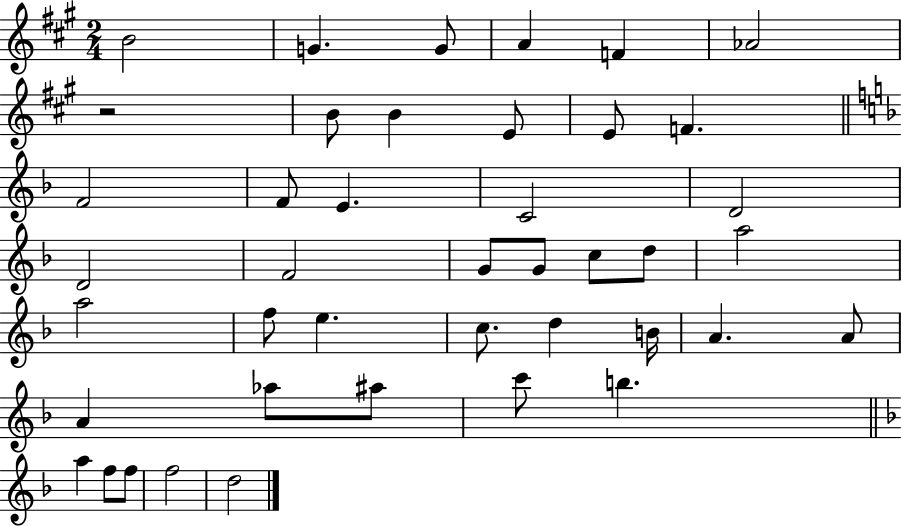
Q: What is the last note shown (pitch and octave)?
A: D5